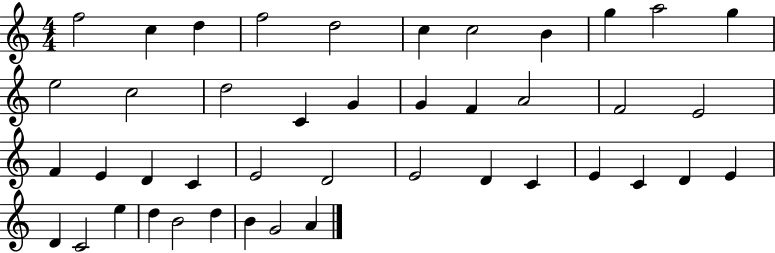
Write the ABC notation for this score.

X:1
T:
M:4/4
L:1/8
K:C
f4 c2 d2 | f4 d4 | c2 c4 B2 | g2 a4 g2 |
e4 c4 | d4 C2 G2 | G2 F2 A4 | F4 E4 |
F2 E2 D2 C2 | E4 D4 | E4 D2 C2 | E2 C2 D2 E2 |
D2 C4 e2 | d2 B4 d2 | B2 G4 A2 |]